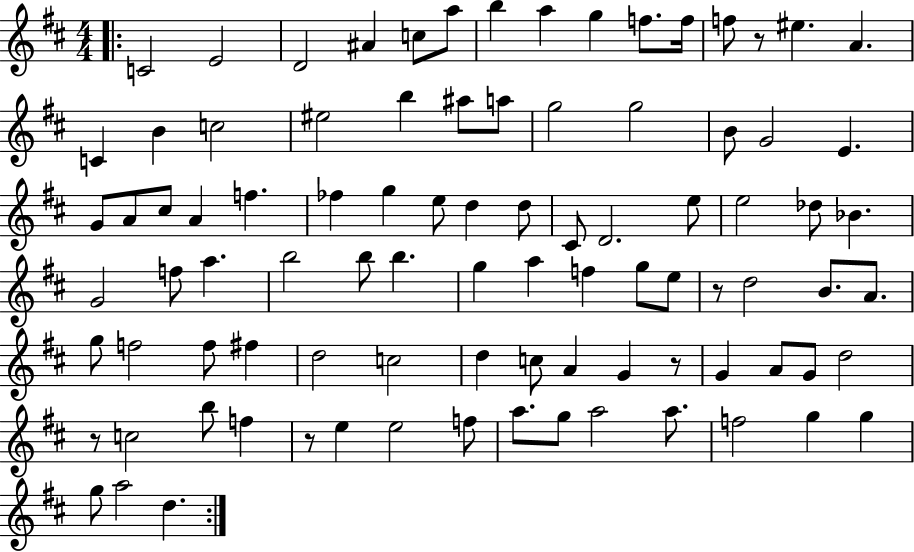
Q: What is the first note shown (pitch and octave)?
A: C4